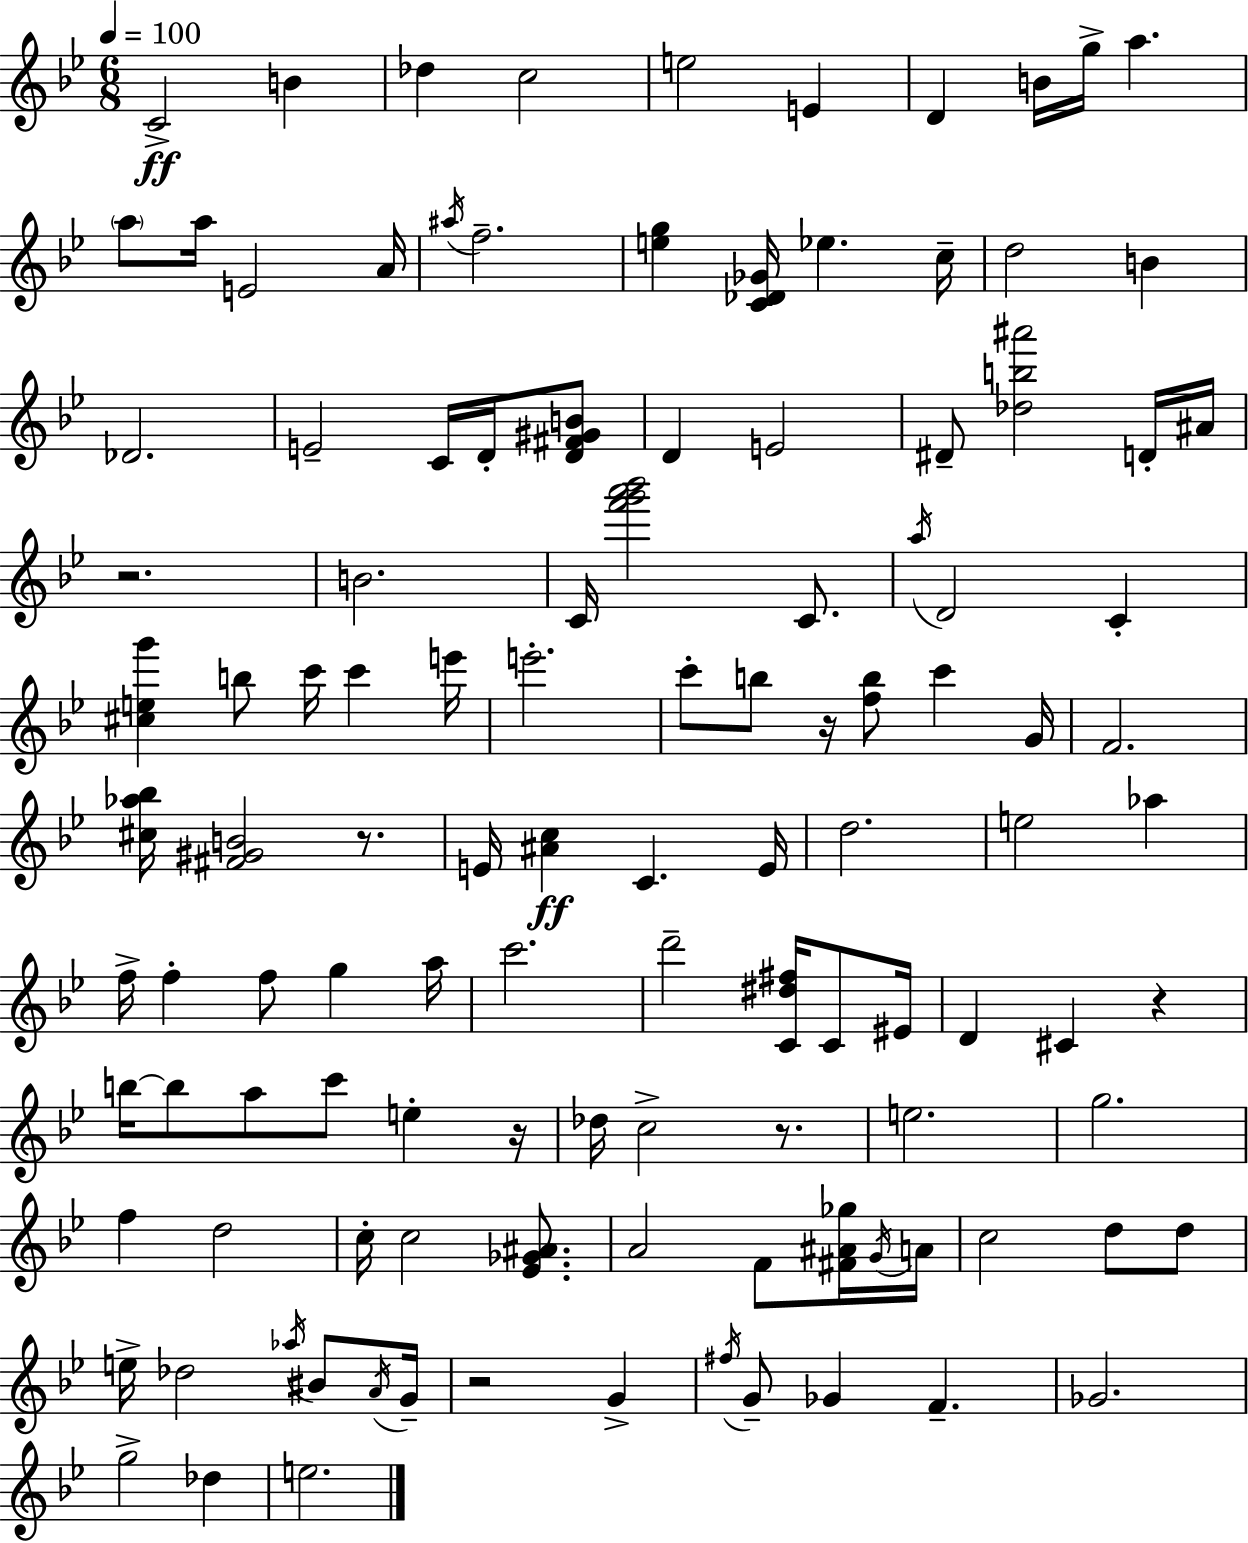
X:1
T:
M:6/8
L:1/8
Q:1/4=100
K:Gm
!ff!!accent!C4 =B2 | _d2 c4 | =e4 =E2 | D2 =B/2 !accent!g/2 a3 |
a a/2 =E4 A/2 | {/^a/2} !tenuto!f6 | [=eg]2 [C_D_G]/2 _e3 !tenuto!c/2 | d4 =B2 |
_D6 | !tenuto!=E4 C/2 .D/2 [D^F^G=B] | D2 =E4 | !tenuto!^D [_d=b^a']4 .=D/2 ^A/2 |
z6 | =B6 | C/2 [f'g'a'b']4 C3/2 | {/a/2} D4 .C2 |
[^c=eg']2 =b =c'/2 =c'2 =e'/2 | .=e'6 | .c' =b z/2 [f=b] c'2 G/2 | F6 |
[^c_ab]/2 [^F^G=B]4 z3/2 | =E/2 !ff![^Ac]2 C3 =E/2 | d6 | =e4 _a2 |
!accent!f/2 .f2 f g2 a/2 | c'6 | !tenuto!d'4 [C^d^f]/2 C ^E/2 | D2 ^C2 z2 |
=b/2- =b a c' .=e2 z/2 | _d/2 !accent!c4 z3/2 | =e6 | g6 |
f2 d4 | .c/2 c4 [E_G^A]3/2 | A4 F [^F^A_g]/2 {/=G/2} =A/2 | c4 d d |
!accent!=e/2 _d4 {/_a/2} ^B {/=A/2} !tenuto!G/2 | z4 !accent!G2 | {/^f/2} !tenuto!G _G2 !tenuto!=F3 | _G6 |
!accent!g4 _d2 | =e6 |]